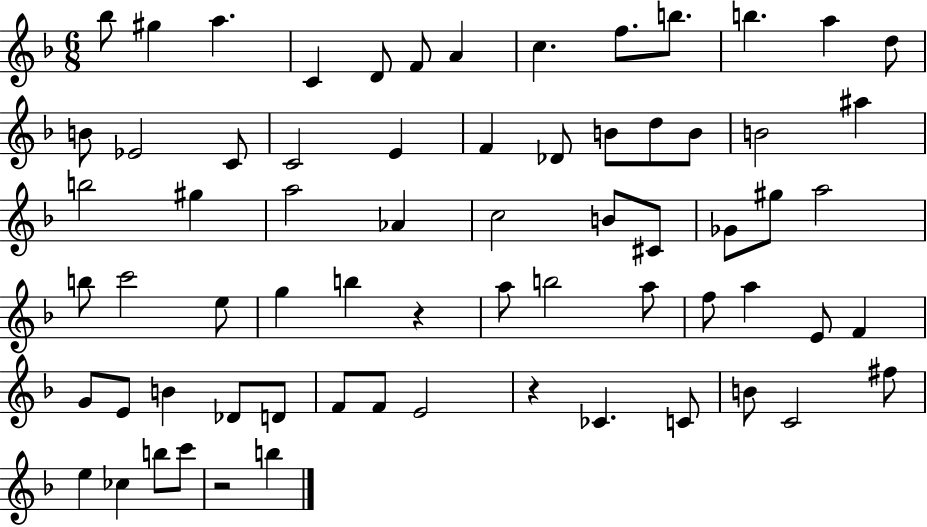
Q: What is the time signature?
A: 6/8